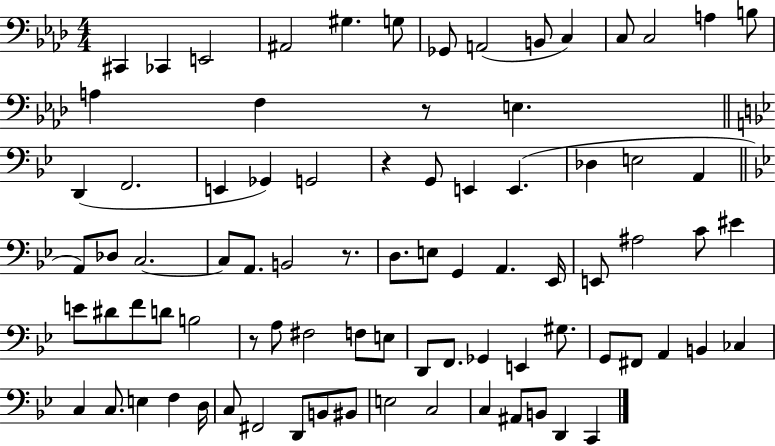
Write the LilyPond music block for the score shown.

{
  \clef bass
  \numericTimeSignature
  \time 4/4
  \key aes \major
  cis,4 ces,4 e,2 | ais,2 gis4. g8 | ges,8 a,2( b,8 c4) | c8 c2 a4 b8 | \break a4 f4 r8 e4. | \bar "||" \break \key bes \major d,4( f,2. | e,4 ges,4) g,2 | r4 g,8 e,4 e,4.( | des4 e2 a,4 | \break \bar "||" \break \key g \minor a,8) des8 c2.~ | c8 a,8. b,2 r8. | d8. e8 g,4 a,4. ees,16 | e,8 ais2 c'8 eis'4 | \break e'8 dis'8 f'8 d'8 b2 | r8 a8 fis2 f8 e8 | d,8 f,8. ges,4 e,4 gis8. | g,8 fis,8 a,4 b,4 ces4 | \break c4 c8. e4 f4 d16 | c8 fis,2 d,8 b,8 bis,8 | e2 c2 | c4 ais,8 b,8 d,4 c,4 | \break \bar "|."
}